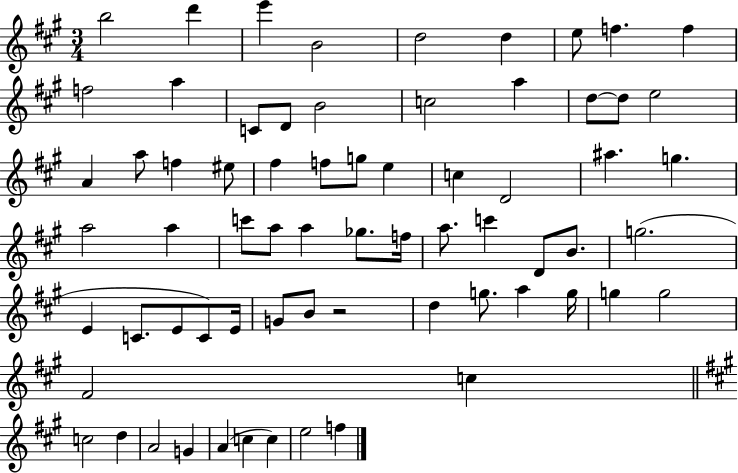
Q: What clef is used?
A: treble